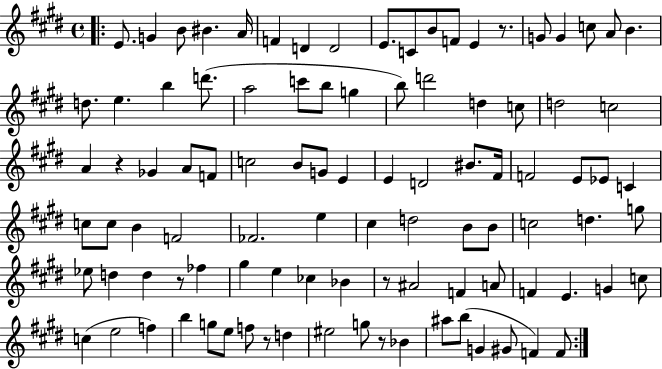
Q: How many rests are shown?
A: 6